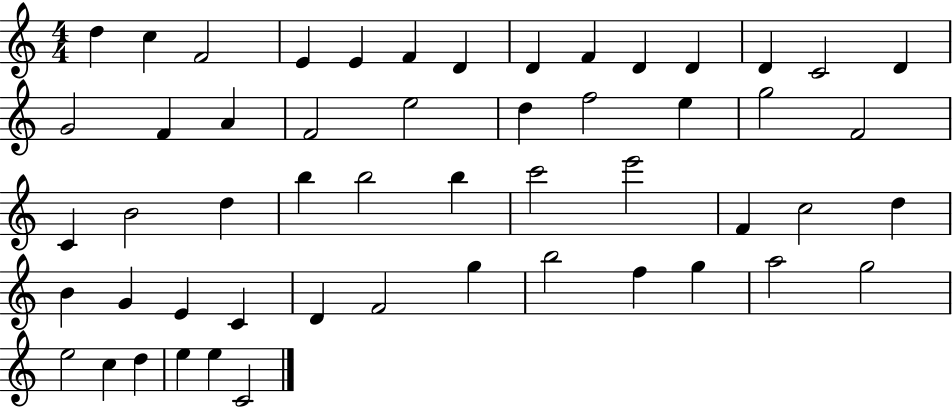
X:1
T:
M:4/4
L:1/8
K:C
d2 c2 F4 | E2 E2 F2 D2 | D2 F2 D2 D2 | D2 C4 D2 |
G4 F2 A2 | F4 e4 | d2 f4 e2 | g4 F4 |
C2 B4 d2 | b2 b4 b2 | c'4 e'4 | F2 c4 d2 |
B2 G2 E2 C2 | D2 F4 g2 | b4 f2 g2 | a4 g4 |
e4 c2 d2 | e2 e2 C4 |]